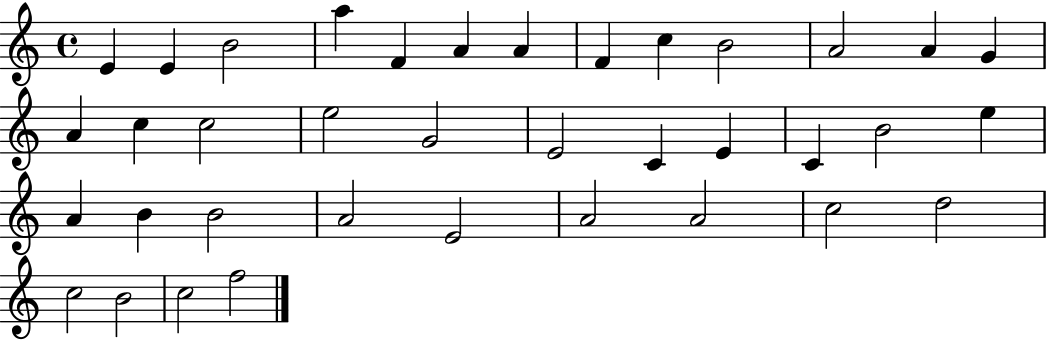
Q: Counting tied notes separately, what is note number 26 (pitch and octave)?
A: B4